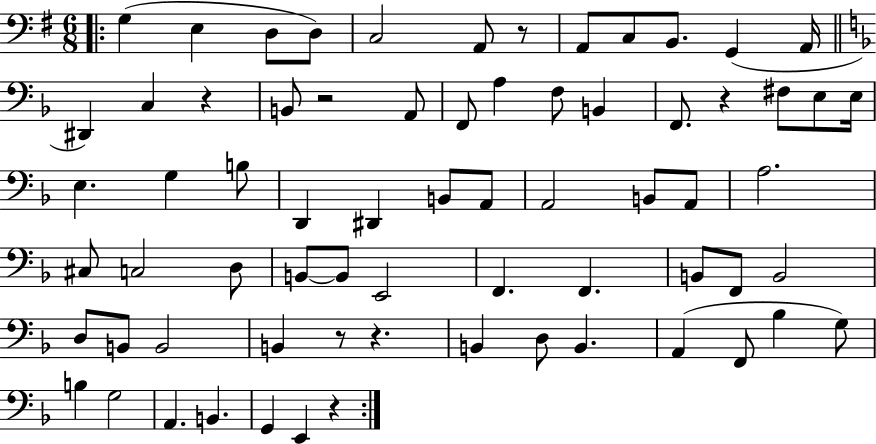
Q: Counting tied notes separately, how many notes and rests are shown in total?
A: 69